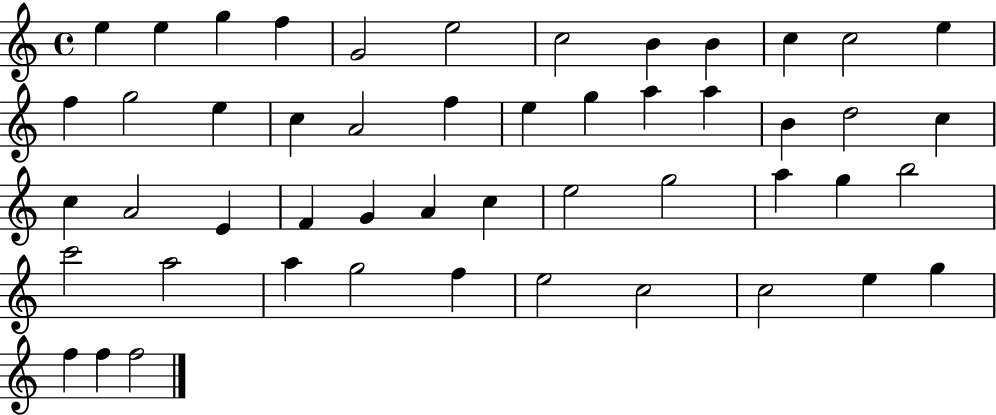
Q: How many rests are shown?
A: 0